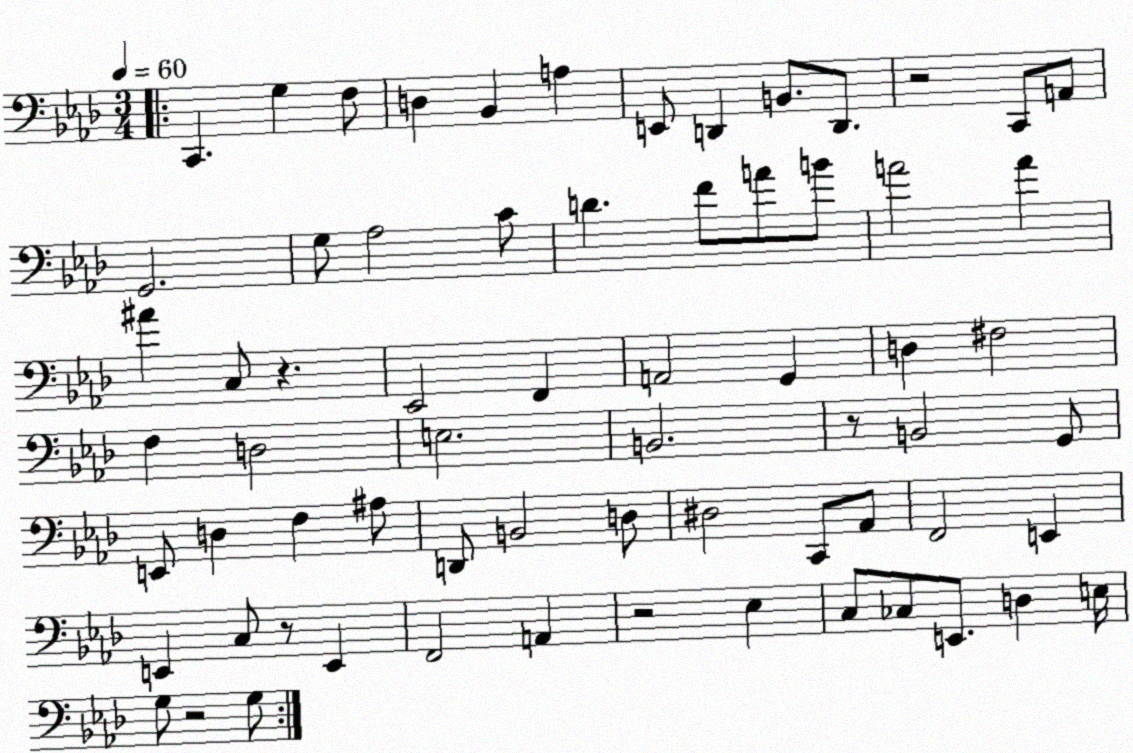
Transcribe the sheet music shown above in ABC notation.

X:1
T:
M:3/4
L:1/8
Q:1/4=60
K:Ab clef=bass
|: C,,3 G,2 F, | =D,2 B,,2 =A,2 | =E,, =D,,2 =B,,3/2 =D,,3/2 | z4 C,, =A,, |
G,,6 | G, A,4 C | =D3 F =A =B | =A4 =A2 |
^A2 C, z3 | E,,4 F,,2 | =A,,4 G,,2 | =D,2 ^F,4 |
F,2 =D,4 | =E,6 | =B,,6 | z =B,,4 G,, |
=E,, =D,2 F,2 ^A, | =D,, =B,,4 =D, | ^D,4 C,, A,, | F,,4 =E,,2 |
=E,,2 C, z =E,,2 | F,,4 =A,,2 | z4 E,2 | C, _C, =E,,3/2 =D,2 =E,/2 |
G, z4 G, :|